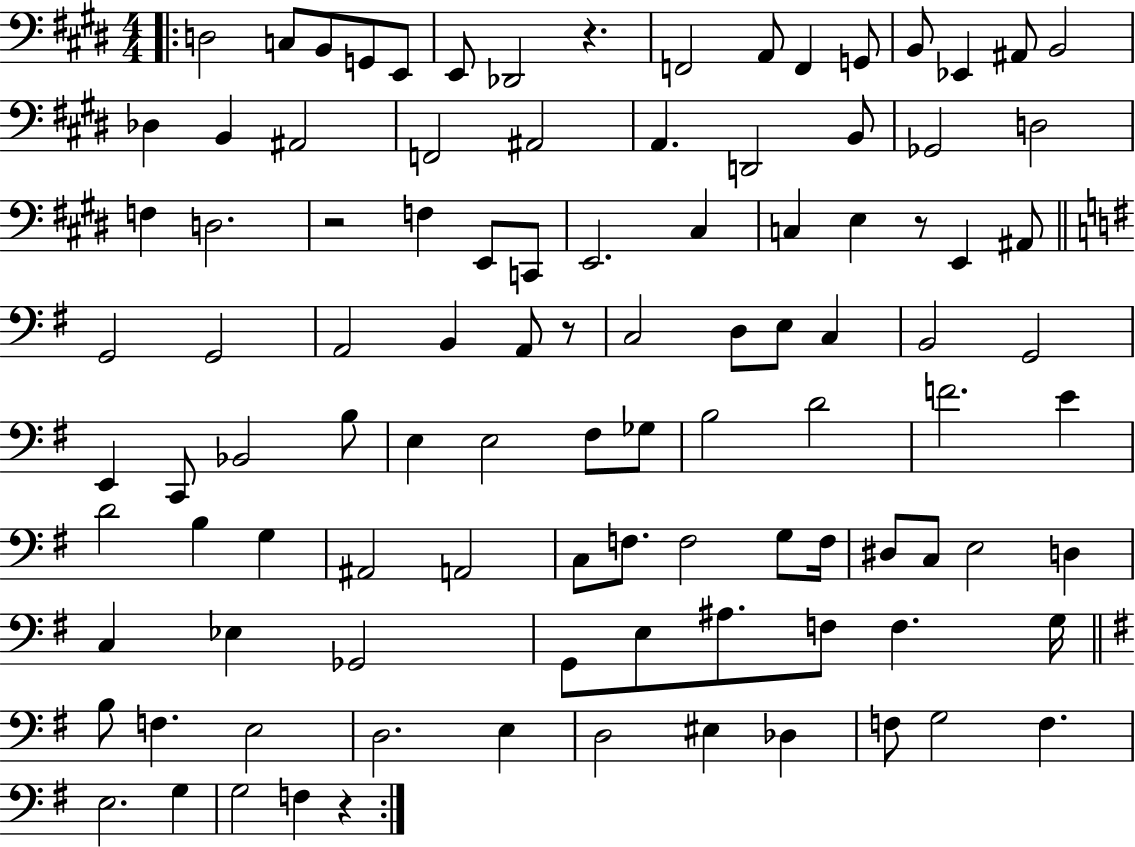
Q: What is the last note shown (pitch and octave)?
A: F3